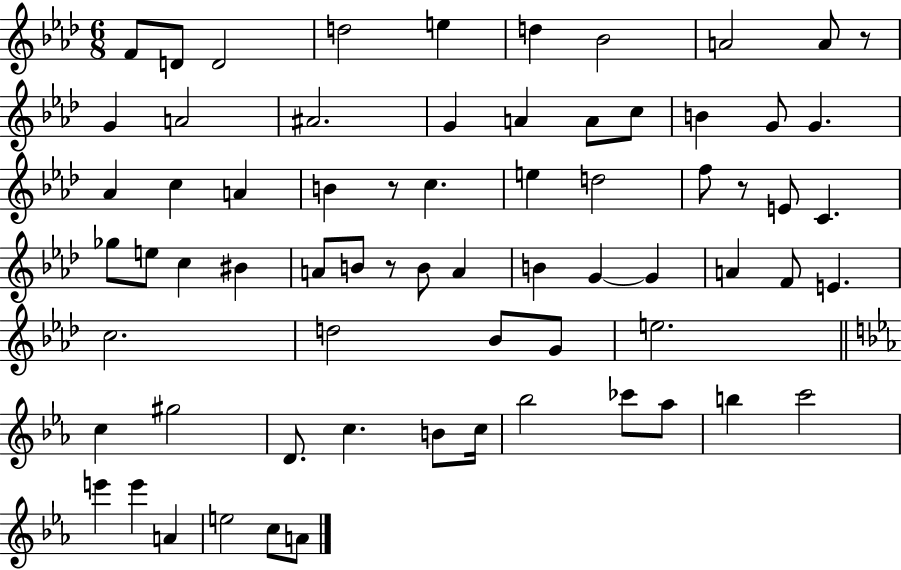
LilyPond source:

{
  \clef treble
  \numericTimeSignature
  \time 6/8
  \key aes \major
  f'8 d'8 d'2 | d''2 e''4 | d''4 bes'2 | a'2 a'8 r8 | \break g'4 a'2 | ais'2. | g'4 a'4 a'8 c''8 | b'4 g'8 g'4. | \break aes'4 c''4 a'4 | b'4 r8 c''4. | e''4 d''2 | f''8 r8 e'8 c'4. | \break ges''8 e''8 c''4 bis'4 | a'8 b'8 r8 b'8 a'4 | b'4 g'4~ g'4 | a'4 f'8 e'4. | \break c''2. | d''2 bes'8 g'8 | e''2. | \bar "||" \break \key ees \major c''4 gis''2 | d'8. c''4. b'8 c''16 | bes''2 ces'''8 aes''8 | b''4 c'''2 | \break e'''4 e'''4 a'4 | e''2 c''8 a'8 | \bar "|."
}